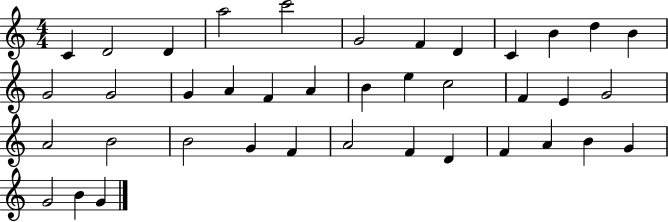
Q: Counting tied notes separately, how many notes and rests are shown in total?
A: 39